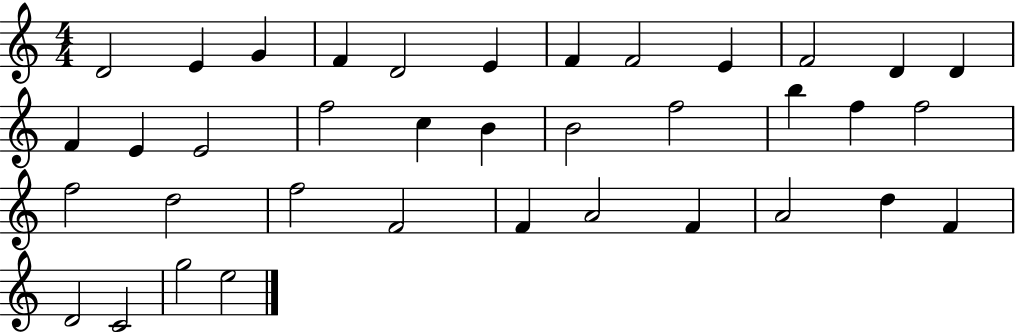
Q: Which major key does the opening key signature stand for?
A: C major